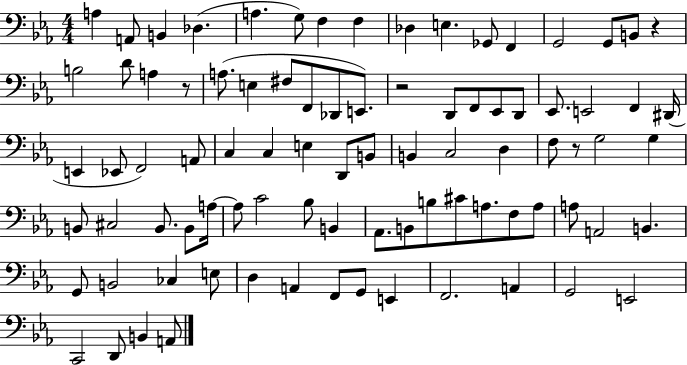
{
  \clef bass
  \numericTimeSignature
  \time 4/4
  \key ees \major
  a4 a,8 b,4 des4.( | a4. g8) f4 f4 | des4 e4. ges,8 f,4 | g,2 g,8 b,8 r4 | \break b2 d'8 a4 r8 | a8.( e4 fis8 f,8 des,8 e,8.) | r2 d,8 f,8 ees,8 d,8 | ees,8. e,2 f,4 dis,16( | \break e,4 ees,8 f,2) a,8 | c4 c4 e4 d,8 b,8 | b,4 c2 d4 | f8 r8 g2 g4 | \break b,8 cis2 b,8. b,8 a16~ | a8 c'2 bes8 b,4 | aes,8. b,8 b8 cis'8 a8. f8 a8 | a8 a,2 b,4. | \break g,8 b,2 ces4 e8 | d4 a,4 f,8 g,8 e,4 | f,2. a,4 | g,2 e,2 | \break c,2 d,8 b,4 a,8 | \bar "|."
}